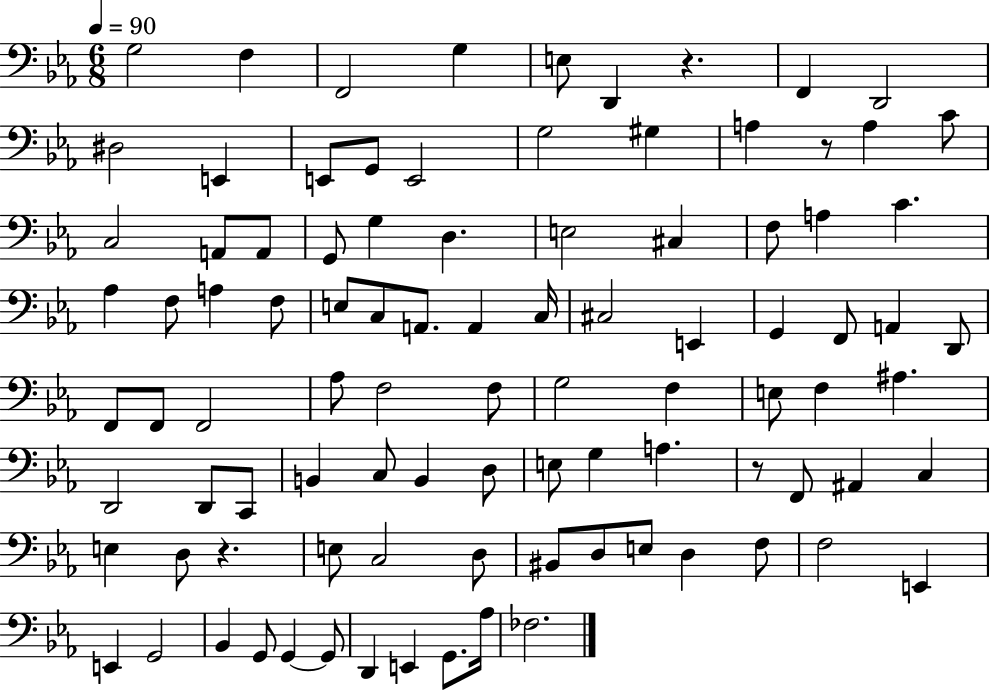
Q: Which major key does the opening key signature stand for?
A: Eb major